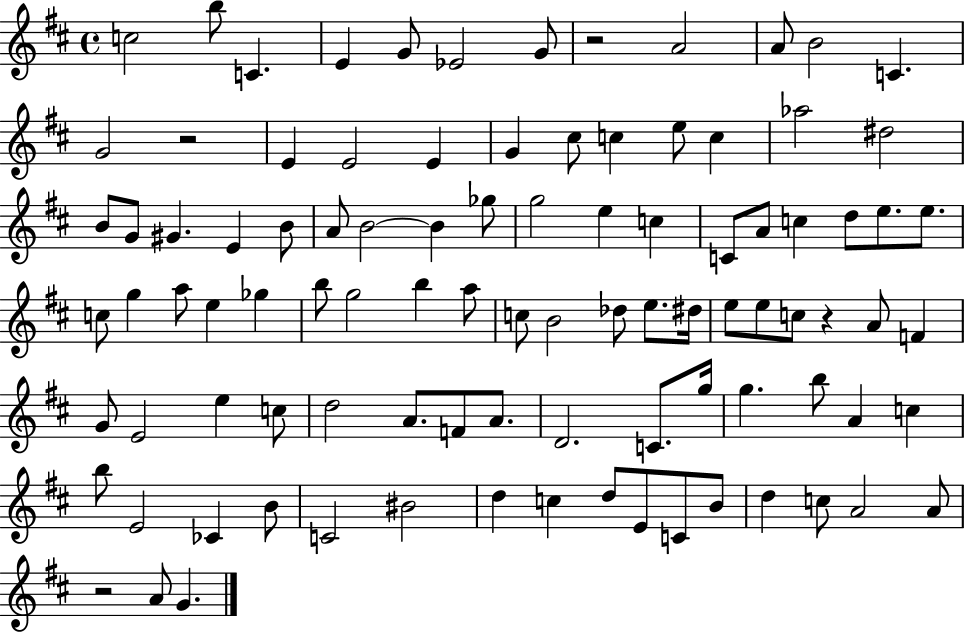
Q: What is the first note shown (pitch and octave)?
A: C5